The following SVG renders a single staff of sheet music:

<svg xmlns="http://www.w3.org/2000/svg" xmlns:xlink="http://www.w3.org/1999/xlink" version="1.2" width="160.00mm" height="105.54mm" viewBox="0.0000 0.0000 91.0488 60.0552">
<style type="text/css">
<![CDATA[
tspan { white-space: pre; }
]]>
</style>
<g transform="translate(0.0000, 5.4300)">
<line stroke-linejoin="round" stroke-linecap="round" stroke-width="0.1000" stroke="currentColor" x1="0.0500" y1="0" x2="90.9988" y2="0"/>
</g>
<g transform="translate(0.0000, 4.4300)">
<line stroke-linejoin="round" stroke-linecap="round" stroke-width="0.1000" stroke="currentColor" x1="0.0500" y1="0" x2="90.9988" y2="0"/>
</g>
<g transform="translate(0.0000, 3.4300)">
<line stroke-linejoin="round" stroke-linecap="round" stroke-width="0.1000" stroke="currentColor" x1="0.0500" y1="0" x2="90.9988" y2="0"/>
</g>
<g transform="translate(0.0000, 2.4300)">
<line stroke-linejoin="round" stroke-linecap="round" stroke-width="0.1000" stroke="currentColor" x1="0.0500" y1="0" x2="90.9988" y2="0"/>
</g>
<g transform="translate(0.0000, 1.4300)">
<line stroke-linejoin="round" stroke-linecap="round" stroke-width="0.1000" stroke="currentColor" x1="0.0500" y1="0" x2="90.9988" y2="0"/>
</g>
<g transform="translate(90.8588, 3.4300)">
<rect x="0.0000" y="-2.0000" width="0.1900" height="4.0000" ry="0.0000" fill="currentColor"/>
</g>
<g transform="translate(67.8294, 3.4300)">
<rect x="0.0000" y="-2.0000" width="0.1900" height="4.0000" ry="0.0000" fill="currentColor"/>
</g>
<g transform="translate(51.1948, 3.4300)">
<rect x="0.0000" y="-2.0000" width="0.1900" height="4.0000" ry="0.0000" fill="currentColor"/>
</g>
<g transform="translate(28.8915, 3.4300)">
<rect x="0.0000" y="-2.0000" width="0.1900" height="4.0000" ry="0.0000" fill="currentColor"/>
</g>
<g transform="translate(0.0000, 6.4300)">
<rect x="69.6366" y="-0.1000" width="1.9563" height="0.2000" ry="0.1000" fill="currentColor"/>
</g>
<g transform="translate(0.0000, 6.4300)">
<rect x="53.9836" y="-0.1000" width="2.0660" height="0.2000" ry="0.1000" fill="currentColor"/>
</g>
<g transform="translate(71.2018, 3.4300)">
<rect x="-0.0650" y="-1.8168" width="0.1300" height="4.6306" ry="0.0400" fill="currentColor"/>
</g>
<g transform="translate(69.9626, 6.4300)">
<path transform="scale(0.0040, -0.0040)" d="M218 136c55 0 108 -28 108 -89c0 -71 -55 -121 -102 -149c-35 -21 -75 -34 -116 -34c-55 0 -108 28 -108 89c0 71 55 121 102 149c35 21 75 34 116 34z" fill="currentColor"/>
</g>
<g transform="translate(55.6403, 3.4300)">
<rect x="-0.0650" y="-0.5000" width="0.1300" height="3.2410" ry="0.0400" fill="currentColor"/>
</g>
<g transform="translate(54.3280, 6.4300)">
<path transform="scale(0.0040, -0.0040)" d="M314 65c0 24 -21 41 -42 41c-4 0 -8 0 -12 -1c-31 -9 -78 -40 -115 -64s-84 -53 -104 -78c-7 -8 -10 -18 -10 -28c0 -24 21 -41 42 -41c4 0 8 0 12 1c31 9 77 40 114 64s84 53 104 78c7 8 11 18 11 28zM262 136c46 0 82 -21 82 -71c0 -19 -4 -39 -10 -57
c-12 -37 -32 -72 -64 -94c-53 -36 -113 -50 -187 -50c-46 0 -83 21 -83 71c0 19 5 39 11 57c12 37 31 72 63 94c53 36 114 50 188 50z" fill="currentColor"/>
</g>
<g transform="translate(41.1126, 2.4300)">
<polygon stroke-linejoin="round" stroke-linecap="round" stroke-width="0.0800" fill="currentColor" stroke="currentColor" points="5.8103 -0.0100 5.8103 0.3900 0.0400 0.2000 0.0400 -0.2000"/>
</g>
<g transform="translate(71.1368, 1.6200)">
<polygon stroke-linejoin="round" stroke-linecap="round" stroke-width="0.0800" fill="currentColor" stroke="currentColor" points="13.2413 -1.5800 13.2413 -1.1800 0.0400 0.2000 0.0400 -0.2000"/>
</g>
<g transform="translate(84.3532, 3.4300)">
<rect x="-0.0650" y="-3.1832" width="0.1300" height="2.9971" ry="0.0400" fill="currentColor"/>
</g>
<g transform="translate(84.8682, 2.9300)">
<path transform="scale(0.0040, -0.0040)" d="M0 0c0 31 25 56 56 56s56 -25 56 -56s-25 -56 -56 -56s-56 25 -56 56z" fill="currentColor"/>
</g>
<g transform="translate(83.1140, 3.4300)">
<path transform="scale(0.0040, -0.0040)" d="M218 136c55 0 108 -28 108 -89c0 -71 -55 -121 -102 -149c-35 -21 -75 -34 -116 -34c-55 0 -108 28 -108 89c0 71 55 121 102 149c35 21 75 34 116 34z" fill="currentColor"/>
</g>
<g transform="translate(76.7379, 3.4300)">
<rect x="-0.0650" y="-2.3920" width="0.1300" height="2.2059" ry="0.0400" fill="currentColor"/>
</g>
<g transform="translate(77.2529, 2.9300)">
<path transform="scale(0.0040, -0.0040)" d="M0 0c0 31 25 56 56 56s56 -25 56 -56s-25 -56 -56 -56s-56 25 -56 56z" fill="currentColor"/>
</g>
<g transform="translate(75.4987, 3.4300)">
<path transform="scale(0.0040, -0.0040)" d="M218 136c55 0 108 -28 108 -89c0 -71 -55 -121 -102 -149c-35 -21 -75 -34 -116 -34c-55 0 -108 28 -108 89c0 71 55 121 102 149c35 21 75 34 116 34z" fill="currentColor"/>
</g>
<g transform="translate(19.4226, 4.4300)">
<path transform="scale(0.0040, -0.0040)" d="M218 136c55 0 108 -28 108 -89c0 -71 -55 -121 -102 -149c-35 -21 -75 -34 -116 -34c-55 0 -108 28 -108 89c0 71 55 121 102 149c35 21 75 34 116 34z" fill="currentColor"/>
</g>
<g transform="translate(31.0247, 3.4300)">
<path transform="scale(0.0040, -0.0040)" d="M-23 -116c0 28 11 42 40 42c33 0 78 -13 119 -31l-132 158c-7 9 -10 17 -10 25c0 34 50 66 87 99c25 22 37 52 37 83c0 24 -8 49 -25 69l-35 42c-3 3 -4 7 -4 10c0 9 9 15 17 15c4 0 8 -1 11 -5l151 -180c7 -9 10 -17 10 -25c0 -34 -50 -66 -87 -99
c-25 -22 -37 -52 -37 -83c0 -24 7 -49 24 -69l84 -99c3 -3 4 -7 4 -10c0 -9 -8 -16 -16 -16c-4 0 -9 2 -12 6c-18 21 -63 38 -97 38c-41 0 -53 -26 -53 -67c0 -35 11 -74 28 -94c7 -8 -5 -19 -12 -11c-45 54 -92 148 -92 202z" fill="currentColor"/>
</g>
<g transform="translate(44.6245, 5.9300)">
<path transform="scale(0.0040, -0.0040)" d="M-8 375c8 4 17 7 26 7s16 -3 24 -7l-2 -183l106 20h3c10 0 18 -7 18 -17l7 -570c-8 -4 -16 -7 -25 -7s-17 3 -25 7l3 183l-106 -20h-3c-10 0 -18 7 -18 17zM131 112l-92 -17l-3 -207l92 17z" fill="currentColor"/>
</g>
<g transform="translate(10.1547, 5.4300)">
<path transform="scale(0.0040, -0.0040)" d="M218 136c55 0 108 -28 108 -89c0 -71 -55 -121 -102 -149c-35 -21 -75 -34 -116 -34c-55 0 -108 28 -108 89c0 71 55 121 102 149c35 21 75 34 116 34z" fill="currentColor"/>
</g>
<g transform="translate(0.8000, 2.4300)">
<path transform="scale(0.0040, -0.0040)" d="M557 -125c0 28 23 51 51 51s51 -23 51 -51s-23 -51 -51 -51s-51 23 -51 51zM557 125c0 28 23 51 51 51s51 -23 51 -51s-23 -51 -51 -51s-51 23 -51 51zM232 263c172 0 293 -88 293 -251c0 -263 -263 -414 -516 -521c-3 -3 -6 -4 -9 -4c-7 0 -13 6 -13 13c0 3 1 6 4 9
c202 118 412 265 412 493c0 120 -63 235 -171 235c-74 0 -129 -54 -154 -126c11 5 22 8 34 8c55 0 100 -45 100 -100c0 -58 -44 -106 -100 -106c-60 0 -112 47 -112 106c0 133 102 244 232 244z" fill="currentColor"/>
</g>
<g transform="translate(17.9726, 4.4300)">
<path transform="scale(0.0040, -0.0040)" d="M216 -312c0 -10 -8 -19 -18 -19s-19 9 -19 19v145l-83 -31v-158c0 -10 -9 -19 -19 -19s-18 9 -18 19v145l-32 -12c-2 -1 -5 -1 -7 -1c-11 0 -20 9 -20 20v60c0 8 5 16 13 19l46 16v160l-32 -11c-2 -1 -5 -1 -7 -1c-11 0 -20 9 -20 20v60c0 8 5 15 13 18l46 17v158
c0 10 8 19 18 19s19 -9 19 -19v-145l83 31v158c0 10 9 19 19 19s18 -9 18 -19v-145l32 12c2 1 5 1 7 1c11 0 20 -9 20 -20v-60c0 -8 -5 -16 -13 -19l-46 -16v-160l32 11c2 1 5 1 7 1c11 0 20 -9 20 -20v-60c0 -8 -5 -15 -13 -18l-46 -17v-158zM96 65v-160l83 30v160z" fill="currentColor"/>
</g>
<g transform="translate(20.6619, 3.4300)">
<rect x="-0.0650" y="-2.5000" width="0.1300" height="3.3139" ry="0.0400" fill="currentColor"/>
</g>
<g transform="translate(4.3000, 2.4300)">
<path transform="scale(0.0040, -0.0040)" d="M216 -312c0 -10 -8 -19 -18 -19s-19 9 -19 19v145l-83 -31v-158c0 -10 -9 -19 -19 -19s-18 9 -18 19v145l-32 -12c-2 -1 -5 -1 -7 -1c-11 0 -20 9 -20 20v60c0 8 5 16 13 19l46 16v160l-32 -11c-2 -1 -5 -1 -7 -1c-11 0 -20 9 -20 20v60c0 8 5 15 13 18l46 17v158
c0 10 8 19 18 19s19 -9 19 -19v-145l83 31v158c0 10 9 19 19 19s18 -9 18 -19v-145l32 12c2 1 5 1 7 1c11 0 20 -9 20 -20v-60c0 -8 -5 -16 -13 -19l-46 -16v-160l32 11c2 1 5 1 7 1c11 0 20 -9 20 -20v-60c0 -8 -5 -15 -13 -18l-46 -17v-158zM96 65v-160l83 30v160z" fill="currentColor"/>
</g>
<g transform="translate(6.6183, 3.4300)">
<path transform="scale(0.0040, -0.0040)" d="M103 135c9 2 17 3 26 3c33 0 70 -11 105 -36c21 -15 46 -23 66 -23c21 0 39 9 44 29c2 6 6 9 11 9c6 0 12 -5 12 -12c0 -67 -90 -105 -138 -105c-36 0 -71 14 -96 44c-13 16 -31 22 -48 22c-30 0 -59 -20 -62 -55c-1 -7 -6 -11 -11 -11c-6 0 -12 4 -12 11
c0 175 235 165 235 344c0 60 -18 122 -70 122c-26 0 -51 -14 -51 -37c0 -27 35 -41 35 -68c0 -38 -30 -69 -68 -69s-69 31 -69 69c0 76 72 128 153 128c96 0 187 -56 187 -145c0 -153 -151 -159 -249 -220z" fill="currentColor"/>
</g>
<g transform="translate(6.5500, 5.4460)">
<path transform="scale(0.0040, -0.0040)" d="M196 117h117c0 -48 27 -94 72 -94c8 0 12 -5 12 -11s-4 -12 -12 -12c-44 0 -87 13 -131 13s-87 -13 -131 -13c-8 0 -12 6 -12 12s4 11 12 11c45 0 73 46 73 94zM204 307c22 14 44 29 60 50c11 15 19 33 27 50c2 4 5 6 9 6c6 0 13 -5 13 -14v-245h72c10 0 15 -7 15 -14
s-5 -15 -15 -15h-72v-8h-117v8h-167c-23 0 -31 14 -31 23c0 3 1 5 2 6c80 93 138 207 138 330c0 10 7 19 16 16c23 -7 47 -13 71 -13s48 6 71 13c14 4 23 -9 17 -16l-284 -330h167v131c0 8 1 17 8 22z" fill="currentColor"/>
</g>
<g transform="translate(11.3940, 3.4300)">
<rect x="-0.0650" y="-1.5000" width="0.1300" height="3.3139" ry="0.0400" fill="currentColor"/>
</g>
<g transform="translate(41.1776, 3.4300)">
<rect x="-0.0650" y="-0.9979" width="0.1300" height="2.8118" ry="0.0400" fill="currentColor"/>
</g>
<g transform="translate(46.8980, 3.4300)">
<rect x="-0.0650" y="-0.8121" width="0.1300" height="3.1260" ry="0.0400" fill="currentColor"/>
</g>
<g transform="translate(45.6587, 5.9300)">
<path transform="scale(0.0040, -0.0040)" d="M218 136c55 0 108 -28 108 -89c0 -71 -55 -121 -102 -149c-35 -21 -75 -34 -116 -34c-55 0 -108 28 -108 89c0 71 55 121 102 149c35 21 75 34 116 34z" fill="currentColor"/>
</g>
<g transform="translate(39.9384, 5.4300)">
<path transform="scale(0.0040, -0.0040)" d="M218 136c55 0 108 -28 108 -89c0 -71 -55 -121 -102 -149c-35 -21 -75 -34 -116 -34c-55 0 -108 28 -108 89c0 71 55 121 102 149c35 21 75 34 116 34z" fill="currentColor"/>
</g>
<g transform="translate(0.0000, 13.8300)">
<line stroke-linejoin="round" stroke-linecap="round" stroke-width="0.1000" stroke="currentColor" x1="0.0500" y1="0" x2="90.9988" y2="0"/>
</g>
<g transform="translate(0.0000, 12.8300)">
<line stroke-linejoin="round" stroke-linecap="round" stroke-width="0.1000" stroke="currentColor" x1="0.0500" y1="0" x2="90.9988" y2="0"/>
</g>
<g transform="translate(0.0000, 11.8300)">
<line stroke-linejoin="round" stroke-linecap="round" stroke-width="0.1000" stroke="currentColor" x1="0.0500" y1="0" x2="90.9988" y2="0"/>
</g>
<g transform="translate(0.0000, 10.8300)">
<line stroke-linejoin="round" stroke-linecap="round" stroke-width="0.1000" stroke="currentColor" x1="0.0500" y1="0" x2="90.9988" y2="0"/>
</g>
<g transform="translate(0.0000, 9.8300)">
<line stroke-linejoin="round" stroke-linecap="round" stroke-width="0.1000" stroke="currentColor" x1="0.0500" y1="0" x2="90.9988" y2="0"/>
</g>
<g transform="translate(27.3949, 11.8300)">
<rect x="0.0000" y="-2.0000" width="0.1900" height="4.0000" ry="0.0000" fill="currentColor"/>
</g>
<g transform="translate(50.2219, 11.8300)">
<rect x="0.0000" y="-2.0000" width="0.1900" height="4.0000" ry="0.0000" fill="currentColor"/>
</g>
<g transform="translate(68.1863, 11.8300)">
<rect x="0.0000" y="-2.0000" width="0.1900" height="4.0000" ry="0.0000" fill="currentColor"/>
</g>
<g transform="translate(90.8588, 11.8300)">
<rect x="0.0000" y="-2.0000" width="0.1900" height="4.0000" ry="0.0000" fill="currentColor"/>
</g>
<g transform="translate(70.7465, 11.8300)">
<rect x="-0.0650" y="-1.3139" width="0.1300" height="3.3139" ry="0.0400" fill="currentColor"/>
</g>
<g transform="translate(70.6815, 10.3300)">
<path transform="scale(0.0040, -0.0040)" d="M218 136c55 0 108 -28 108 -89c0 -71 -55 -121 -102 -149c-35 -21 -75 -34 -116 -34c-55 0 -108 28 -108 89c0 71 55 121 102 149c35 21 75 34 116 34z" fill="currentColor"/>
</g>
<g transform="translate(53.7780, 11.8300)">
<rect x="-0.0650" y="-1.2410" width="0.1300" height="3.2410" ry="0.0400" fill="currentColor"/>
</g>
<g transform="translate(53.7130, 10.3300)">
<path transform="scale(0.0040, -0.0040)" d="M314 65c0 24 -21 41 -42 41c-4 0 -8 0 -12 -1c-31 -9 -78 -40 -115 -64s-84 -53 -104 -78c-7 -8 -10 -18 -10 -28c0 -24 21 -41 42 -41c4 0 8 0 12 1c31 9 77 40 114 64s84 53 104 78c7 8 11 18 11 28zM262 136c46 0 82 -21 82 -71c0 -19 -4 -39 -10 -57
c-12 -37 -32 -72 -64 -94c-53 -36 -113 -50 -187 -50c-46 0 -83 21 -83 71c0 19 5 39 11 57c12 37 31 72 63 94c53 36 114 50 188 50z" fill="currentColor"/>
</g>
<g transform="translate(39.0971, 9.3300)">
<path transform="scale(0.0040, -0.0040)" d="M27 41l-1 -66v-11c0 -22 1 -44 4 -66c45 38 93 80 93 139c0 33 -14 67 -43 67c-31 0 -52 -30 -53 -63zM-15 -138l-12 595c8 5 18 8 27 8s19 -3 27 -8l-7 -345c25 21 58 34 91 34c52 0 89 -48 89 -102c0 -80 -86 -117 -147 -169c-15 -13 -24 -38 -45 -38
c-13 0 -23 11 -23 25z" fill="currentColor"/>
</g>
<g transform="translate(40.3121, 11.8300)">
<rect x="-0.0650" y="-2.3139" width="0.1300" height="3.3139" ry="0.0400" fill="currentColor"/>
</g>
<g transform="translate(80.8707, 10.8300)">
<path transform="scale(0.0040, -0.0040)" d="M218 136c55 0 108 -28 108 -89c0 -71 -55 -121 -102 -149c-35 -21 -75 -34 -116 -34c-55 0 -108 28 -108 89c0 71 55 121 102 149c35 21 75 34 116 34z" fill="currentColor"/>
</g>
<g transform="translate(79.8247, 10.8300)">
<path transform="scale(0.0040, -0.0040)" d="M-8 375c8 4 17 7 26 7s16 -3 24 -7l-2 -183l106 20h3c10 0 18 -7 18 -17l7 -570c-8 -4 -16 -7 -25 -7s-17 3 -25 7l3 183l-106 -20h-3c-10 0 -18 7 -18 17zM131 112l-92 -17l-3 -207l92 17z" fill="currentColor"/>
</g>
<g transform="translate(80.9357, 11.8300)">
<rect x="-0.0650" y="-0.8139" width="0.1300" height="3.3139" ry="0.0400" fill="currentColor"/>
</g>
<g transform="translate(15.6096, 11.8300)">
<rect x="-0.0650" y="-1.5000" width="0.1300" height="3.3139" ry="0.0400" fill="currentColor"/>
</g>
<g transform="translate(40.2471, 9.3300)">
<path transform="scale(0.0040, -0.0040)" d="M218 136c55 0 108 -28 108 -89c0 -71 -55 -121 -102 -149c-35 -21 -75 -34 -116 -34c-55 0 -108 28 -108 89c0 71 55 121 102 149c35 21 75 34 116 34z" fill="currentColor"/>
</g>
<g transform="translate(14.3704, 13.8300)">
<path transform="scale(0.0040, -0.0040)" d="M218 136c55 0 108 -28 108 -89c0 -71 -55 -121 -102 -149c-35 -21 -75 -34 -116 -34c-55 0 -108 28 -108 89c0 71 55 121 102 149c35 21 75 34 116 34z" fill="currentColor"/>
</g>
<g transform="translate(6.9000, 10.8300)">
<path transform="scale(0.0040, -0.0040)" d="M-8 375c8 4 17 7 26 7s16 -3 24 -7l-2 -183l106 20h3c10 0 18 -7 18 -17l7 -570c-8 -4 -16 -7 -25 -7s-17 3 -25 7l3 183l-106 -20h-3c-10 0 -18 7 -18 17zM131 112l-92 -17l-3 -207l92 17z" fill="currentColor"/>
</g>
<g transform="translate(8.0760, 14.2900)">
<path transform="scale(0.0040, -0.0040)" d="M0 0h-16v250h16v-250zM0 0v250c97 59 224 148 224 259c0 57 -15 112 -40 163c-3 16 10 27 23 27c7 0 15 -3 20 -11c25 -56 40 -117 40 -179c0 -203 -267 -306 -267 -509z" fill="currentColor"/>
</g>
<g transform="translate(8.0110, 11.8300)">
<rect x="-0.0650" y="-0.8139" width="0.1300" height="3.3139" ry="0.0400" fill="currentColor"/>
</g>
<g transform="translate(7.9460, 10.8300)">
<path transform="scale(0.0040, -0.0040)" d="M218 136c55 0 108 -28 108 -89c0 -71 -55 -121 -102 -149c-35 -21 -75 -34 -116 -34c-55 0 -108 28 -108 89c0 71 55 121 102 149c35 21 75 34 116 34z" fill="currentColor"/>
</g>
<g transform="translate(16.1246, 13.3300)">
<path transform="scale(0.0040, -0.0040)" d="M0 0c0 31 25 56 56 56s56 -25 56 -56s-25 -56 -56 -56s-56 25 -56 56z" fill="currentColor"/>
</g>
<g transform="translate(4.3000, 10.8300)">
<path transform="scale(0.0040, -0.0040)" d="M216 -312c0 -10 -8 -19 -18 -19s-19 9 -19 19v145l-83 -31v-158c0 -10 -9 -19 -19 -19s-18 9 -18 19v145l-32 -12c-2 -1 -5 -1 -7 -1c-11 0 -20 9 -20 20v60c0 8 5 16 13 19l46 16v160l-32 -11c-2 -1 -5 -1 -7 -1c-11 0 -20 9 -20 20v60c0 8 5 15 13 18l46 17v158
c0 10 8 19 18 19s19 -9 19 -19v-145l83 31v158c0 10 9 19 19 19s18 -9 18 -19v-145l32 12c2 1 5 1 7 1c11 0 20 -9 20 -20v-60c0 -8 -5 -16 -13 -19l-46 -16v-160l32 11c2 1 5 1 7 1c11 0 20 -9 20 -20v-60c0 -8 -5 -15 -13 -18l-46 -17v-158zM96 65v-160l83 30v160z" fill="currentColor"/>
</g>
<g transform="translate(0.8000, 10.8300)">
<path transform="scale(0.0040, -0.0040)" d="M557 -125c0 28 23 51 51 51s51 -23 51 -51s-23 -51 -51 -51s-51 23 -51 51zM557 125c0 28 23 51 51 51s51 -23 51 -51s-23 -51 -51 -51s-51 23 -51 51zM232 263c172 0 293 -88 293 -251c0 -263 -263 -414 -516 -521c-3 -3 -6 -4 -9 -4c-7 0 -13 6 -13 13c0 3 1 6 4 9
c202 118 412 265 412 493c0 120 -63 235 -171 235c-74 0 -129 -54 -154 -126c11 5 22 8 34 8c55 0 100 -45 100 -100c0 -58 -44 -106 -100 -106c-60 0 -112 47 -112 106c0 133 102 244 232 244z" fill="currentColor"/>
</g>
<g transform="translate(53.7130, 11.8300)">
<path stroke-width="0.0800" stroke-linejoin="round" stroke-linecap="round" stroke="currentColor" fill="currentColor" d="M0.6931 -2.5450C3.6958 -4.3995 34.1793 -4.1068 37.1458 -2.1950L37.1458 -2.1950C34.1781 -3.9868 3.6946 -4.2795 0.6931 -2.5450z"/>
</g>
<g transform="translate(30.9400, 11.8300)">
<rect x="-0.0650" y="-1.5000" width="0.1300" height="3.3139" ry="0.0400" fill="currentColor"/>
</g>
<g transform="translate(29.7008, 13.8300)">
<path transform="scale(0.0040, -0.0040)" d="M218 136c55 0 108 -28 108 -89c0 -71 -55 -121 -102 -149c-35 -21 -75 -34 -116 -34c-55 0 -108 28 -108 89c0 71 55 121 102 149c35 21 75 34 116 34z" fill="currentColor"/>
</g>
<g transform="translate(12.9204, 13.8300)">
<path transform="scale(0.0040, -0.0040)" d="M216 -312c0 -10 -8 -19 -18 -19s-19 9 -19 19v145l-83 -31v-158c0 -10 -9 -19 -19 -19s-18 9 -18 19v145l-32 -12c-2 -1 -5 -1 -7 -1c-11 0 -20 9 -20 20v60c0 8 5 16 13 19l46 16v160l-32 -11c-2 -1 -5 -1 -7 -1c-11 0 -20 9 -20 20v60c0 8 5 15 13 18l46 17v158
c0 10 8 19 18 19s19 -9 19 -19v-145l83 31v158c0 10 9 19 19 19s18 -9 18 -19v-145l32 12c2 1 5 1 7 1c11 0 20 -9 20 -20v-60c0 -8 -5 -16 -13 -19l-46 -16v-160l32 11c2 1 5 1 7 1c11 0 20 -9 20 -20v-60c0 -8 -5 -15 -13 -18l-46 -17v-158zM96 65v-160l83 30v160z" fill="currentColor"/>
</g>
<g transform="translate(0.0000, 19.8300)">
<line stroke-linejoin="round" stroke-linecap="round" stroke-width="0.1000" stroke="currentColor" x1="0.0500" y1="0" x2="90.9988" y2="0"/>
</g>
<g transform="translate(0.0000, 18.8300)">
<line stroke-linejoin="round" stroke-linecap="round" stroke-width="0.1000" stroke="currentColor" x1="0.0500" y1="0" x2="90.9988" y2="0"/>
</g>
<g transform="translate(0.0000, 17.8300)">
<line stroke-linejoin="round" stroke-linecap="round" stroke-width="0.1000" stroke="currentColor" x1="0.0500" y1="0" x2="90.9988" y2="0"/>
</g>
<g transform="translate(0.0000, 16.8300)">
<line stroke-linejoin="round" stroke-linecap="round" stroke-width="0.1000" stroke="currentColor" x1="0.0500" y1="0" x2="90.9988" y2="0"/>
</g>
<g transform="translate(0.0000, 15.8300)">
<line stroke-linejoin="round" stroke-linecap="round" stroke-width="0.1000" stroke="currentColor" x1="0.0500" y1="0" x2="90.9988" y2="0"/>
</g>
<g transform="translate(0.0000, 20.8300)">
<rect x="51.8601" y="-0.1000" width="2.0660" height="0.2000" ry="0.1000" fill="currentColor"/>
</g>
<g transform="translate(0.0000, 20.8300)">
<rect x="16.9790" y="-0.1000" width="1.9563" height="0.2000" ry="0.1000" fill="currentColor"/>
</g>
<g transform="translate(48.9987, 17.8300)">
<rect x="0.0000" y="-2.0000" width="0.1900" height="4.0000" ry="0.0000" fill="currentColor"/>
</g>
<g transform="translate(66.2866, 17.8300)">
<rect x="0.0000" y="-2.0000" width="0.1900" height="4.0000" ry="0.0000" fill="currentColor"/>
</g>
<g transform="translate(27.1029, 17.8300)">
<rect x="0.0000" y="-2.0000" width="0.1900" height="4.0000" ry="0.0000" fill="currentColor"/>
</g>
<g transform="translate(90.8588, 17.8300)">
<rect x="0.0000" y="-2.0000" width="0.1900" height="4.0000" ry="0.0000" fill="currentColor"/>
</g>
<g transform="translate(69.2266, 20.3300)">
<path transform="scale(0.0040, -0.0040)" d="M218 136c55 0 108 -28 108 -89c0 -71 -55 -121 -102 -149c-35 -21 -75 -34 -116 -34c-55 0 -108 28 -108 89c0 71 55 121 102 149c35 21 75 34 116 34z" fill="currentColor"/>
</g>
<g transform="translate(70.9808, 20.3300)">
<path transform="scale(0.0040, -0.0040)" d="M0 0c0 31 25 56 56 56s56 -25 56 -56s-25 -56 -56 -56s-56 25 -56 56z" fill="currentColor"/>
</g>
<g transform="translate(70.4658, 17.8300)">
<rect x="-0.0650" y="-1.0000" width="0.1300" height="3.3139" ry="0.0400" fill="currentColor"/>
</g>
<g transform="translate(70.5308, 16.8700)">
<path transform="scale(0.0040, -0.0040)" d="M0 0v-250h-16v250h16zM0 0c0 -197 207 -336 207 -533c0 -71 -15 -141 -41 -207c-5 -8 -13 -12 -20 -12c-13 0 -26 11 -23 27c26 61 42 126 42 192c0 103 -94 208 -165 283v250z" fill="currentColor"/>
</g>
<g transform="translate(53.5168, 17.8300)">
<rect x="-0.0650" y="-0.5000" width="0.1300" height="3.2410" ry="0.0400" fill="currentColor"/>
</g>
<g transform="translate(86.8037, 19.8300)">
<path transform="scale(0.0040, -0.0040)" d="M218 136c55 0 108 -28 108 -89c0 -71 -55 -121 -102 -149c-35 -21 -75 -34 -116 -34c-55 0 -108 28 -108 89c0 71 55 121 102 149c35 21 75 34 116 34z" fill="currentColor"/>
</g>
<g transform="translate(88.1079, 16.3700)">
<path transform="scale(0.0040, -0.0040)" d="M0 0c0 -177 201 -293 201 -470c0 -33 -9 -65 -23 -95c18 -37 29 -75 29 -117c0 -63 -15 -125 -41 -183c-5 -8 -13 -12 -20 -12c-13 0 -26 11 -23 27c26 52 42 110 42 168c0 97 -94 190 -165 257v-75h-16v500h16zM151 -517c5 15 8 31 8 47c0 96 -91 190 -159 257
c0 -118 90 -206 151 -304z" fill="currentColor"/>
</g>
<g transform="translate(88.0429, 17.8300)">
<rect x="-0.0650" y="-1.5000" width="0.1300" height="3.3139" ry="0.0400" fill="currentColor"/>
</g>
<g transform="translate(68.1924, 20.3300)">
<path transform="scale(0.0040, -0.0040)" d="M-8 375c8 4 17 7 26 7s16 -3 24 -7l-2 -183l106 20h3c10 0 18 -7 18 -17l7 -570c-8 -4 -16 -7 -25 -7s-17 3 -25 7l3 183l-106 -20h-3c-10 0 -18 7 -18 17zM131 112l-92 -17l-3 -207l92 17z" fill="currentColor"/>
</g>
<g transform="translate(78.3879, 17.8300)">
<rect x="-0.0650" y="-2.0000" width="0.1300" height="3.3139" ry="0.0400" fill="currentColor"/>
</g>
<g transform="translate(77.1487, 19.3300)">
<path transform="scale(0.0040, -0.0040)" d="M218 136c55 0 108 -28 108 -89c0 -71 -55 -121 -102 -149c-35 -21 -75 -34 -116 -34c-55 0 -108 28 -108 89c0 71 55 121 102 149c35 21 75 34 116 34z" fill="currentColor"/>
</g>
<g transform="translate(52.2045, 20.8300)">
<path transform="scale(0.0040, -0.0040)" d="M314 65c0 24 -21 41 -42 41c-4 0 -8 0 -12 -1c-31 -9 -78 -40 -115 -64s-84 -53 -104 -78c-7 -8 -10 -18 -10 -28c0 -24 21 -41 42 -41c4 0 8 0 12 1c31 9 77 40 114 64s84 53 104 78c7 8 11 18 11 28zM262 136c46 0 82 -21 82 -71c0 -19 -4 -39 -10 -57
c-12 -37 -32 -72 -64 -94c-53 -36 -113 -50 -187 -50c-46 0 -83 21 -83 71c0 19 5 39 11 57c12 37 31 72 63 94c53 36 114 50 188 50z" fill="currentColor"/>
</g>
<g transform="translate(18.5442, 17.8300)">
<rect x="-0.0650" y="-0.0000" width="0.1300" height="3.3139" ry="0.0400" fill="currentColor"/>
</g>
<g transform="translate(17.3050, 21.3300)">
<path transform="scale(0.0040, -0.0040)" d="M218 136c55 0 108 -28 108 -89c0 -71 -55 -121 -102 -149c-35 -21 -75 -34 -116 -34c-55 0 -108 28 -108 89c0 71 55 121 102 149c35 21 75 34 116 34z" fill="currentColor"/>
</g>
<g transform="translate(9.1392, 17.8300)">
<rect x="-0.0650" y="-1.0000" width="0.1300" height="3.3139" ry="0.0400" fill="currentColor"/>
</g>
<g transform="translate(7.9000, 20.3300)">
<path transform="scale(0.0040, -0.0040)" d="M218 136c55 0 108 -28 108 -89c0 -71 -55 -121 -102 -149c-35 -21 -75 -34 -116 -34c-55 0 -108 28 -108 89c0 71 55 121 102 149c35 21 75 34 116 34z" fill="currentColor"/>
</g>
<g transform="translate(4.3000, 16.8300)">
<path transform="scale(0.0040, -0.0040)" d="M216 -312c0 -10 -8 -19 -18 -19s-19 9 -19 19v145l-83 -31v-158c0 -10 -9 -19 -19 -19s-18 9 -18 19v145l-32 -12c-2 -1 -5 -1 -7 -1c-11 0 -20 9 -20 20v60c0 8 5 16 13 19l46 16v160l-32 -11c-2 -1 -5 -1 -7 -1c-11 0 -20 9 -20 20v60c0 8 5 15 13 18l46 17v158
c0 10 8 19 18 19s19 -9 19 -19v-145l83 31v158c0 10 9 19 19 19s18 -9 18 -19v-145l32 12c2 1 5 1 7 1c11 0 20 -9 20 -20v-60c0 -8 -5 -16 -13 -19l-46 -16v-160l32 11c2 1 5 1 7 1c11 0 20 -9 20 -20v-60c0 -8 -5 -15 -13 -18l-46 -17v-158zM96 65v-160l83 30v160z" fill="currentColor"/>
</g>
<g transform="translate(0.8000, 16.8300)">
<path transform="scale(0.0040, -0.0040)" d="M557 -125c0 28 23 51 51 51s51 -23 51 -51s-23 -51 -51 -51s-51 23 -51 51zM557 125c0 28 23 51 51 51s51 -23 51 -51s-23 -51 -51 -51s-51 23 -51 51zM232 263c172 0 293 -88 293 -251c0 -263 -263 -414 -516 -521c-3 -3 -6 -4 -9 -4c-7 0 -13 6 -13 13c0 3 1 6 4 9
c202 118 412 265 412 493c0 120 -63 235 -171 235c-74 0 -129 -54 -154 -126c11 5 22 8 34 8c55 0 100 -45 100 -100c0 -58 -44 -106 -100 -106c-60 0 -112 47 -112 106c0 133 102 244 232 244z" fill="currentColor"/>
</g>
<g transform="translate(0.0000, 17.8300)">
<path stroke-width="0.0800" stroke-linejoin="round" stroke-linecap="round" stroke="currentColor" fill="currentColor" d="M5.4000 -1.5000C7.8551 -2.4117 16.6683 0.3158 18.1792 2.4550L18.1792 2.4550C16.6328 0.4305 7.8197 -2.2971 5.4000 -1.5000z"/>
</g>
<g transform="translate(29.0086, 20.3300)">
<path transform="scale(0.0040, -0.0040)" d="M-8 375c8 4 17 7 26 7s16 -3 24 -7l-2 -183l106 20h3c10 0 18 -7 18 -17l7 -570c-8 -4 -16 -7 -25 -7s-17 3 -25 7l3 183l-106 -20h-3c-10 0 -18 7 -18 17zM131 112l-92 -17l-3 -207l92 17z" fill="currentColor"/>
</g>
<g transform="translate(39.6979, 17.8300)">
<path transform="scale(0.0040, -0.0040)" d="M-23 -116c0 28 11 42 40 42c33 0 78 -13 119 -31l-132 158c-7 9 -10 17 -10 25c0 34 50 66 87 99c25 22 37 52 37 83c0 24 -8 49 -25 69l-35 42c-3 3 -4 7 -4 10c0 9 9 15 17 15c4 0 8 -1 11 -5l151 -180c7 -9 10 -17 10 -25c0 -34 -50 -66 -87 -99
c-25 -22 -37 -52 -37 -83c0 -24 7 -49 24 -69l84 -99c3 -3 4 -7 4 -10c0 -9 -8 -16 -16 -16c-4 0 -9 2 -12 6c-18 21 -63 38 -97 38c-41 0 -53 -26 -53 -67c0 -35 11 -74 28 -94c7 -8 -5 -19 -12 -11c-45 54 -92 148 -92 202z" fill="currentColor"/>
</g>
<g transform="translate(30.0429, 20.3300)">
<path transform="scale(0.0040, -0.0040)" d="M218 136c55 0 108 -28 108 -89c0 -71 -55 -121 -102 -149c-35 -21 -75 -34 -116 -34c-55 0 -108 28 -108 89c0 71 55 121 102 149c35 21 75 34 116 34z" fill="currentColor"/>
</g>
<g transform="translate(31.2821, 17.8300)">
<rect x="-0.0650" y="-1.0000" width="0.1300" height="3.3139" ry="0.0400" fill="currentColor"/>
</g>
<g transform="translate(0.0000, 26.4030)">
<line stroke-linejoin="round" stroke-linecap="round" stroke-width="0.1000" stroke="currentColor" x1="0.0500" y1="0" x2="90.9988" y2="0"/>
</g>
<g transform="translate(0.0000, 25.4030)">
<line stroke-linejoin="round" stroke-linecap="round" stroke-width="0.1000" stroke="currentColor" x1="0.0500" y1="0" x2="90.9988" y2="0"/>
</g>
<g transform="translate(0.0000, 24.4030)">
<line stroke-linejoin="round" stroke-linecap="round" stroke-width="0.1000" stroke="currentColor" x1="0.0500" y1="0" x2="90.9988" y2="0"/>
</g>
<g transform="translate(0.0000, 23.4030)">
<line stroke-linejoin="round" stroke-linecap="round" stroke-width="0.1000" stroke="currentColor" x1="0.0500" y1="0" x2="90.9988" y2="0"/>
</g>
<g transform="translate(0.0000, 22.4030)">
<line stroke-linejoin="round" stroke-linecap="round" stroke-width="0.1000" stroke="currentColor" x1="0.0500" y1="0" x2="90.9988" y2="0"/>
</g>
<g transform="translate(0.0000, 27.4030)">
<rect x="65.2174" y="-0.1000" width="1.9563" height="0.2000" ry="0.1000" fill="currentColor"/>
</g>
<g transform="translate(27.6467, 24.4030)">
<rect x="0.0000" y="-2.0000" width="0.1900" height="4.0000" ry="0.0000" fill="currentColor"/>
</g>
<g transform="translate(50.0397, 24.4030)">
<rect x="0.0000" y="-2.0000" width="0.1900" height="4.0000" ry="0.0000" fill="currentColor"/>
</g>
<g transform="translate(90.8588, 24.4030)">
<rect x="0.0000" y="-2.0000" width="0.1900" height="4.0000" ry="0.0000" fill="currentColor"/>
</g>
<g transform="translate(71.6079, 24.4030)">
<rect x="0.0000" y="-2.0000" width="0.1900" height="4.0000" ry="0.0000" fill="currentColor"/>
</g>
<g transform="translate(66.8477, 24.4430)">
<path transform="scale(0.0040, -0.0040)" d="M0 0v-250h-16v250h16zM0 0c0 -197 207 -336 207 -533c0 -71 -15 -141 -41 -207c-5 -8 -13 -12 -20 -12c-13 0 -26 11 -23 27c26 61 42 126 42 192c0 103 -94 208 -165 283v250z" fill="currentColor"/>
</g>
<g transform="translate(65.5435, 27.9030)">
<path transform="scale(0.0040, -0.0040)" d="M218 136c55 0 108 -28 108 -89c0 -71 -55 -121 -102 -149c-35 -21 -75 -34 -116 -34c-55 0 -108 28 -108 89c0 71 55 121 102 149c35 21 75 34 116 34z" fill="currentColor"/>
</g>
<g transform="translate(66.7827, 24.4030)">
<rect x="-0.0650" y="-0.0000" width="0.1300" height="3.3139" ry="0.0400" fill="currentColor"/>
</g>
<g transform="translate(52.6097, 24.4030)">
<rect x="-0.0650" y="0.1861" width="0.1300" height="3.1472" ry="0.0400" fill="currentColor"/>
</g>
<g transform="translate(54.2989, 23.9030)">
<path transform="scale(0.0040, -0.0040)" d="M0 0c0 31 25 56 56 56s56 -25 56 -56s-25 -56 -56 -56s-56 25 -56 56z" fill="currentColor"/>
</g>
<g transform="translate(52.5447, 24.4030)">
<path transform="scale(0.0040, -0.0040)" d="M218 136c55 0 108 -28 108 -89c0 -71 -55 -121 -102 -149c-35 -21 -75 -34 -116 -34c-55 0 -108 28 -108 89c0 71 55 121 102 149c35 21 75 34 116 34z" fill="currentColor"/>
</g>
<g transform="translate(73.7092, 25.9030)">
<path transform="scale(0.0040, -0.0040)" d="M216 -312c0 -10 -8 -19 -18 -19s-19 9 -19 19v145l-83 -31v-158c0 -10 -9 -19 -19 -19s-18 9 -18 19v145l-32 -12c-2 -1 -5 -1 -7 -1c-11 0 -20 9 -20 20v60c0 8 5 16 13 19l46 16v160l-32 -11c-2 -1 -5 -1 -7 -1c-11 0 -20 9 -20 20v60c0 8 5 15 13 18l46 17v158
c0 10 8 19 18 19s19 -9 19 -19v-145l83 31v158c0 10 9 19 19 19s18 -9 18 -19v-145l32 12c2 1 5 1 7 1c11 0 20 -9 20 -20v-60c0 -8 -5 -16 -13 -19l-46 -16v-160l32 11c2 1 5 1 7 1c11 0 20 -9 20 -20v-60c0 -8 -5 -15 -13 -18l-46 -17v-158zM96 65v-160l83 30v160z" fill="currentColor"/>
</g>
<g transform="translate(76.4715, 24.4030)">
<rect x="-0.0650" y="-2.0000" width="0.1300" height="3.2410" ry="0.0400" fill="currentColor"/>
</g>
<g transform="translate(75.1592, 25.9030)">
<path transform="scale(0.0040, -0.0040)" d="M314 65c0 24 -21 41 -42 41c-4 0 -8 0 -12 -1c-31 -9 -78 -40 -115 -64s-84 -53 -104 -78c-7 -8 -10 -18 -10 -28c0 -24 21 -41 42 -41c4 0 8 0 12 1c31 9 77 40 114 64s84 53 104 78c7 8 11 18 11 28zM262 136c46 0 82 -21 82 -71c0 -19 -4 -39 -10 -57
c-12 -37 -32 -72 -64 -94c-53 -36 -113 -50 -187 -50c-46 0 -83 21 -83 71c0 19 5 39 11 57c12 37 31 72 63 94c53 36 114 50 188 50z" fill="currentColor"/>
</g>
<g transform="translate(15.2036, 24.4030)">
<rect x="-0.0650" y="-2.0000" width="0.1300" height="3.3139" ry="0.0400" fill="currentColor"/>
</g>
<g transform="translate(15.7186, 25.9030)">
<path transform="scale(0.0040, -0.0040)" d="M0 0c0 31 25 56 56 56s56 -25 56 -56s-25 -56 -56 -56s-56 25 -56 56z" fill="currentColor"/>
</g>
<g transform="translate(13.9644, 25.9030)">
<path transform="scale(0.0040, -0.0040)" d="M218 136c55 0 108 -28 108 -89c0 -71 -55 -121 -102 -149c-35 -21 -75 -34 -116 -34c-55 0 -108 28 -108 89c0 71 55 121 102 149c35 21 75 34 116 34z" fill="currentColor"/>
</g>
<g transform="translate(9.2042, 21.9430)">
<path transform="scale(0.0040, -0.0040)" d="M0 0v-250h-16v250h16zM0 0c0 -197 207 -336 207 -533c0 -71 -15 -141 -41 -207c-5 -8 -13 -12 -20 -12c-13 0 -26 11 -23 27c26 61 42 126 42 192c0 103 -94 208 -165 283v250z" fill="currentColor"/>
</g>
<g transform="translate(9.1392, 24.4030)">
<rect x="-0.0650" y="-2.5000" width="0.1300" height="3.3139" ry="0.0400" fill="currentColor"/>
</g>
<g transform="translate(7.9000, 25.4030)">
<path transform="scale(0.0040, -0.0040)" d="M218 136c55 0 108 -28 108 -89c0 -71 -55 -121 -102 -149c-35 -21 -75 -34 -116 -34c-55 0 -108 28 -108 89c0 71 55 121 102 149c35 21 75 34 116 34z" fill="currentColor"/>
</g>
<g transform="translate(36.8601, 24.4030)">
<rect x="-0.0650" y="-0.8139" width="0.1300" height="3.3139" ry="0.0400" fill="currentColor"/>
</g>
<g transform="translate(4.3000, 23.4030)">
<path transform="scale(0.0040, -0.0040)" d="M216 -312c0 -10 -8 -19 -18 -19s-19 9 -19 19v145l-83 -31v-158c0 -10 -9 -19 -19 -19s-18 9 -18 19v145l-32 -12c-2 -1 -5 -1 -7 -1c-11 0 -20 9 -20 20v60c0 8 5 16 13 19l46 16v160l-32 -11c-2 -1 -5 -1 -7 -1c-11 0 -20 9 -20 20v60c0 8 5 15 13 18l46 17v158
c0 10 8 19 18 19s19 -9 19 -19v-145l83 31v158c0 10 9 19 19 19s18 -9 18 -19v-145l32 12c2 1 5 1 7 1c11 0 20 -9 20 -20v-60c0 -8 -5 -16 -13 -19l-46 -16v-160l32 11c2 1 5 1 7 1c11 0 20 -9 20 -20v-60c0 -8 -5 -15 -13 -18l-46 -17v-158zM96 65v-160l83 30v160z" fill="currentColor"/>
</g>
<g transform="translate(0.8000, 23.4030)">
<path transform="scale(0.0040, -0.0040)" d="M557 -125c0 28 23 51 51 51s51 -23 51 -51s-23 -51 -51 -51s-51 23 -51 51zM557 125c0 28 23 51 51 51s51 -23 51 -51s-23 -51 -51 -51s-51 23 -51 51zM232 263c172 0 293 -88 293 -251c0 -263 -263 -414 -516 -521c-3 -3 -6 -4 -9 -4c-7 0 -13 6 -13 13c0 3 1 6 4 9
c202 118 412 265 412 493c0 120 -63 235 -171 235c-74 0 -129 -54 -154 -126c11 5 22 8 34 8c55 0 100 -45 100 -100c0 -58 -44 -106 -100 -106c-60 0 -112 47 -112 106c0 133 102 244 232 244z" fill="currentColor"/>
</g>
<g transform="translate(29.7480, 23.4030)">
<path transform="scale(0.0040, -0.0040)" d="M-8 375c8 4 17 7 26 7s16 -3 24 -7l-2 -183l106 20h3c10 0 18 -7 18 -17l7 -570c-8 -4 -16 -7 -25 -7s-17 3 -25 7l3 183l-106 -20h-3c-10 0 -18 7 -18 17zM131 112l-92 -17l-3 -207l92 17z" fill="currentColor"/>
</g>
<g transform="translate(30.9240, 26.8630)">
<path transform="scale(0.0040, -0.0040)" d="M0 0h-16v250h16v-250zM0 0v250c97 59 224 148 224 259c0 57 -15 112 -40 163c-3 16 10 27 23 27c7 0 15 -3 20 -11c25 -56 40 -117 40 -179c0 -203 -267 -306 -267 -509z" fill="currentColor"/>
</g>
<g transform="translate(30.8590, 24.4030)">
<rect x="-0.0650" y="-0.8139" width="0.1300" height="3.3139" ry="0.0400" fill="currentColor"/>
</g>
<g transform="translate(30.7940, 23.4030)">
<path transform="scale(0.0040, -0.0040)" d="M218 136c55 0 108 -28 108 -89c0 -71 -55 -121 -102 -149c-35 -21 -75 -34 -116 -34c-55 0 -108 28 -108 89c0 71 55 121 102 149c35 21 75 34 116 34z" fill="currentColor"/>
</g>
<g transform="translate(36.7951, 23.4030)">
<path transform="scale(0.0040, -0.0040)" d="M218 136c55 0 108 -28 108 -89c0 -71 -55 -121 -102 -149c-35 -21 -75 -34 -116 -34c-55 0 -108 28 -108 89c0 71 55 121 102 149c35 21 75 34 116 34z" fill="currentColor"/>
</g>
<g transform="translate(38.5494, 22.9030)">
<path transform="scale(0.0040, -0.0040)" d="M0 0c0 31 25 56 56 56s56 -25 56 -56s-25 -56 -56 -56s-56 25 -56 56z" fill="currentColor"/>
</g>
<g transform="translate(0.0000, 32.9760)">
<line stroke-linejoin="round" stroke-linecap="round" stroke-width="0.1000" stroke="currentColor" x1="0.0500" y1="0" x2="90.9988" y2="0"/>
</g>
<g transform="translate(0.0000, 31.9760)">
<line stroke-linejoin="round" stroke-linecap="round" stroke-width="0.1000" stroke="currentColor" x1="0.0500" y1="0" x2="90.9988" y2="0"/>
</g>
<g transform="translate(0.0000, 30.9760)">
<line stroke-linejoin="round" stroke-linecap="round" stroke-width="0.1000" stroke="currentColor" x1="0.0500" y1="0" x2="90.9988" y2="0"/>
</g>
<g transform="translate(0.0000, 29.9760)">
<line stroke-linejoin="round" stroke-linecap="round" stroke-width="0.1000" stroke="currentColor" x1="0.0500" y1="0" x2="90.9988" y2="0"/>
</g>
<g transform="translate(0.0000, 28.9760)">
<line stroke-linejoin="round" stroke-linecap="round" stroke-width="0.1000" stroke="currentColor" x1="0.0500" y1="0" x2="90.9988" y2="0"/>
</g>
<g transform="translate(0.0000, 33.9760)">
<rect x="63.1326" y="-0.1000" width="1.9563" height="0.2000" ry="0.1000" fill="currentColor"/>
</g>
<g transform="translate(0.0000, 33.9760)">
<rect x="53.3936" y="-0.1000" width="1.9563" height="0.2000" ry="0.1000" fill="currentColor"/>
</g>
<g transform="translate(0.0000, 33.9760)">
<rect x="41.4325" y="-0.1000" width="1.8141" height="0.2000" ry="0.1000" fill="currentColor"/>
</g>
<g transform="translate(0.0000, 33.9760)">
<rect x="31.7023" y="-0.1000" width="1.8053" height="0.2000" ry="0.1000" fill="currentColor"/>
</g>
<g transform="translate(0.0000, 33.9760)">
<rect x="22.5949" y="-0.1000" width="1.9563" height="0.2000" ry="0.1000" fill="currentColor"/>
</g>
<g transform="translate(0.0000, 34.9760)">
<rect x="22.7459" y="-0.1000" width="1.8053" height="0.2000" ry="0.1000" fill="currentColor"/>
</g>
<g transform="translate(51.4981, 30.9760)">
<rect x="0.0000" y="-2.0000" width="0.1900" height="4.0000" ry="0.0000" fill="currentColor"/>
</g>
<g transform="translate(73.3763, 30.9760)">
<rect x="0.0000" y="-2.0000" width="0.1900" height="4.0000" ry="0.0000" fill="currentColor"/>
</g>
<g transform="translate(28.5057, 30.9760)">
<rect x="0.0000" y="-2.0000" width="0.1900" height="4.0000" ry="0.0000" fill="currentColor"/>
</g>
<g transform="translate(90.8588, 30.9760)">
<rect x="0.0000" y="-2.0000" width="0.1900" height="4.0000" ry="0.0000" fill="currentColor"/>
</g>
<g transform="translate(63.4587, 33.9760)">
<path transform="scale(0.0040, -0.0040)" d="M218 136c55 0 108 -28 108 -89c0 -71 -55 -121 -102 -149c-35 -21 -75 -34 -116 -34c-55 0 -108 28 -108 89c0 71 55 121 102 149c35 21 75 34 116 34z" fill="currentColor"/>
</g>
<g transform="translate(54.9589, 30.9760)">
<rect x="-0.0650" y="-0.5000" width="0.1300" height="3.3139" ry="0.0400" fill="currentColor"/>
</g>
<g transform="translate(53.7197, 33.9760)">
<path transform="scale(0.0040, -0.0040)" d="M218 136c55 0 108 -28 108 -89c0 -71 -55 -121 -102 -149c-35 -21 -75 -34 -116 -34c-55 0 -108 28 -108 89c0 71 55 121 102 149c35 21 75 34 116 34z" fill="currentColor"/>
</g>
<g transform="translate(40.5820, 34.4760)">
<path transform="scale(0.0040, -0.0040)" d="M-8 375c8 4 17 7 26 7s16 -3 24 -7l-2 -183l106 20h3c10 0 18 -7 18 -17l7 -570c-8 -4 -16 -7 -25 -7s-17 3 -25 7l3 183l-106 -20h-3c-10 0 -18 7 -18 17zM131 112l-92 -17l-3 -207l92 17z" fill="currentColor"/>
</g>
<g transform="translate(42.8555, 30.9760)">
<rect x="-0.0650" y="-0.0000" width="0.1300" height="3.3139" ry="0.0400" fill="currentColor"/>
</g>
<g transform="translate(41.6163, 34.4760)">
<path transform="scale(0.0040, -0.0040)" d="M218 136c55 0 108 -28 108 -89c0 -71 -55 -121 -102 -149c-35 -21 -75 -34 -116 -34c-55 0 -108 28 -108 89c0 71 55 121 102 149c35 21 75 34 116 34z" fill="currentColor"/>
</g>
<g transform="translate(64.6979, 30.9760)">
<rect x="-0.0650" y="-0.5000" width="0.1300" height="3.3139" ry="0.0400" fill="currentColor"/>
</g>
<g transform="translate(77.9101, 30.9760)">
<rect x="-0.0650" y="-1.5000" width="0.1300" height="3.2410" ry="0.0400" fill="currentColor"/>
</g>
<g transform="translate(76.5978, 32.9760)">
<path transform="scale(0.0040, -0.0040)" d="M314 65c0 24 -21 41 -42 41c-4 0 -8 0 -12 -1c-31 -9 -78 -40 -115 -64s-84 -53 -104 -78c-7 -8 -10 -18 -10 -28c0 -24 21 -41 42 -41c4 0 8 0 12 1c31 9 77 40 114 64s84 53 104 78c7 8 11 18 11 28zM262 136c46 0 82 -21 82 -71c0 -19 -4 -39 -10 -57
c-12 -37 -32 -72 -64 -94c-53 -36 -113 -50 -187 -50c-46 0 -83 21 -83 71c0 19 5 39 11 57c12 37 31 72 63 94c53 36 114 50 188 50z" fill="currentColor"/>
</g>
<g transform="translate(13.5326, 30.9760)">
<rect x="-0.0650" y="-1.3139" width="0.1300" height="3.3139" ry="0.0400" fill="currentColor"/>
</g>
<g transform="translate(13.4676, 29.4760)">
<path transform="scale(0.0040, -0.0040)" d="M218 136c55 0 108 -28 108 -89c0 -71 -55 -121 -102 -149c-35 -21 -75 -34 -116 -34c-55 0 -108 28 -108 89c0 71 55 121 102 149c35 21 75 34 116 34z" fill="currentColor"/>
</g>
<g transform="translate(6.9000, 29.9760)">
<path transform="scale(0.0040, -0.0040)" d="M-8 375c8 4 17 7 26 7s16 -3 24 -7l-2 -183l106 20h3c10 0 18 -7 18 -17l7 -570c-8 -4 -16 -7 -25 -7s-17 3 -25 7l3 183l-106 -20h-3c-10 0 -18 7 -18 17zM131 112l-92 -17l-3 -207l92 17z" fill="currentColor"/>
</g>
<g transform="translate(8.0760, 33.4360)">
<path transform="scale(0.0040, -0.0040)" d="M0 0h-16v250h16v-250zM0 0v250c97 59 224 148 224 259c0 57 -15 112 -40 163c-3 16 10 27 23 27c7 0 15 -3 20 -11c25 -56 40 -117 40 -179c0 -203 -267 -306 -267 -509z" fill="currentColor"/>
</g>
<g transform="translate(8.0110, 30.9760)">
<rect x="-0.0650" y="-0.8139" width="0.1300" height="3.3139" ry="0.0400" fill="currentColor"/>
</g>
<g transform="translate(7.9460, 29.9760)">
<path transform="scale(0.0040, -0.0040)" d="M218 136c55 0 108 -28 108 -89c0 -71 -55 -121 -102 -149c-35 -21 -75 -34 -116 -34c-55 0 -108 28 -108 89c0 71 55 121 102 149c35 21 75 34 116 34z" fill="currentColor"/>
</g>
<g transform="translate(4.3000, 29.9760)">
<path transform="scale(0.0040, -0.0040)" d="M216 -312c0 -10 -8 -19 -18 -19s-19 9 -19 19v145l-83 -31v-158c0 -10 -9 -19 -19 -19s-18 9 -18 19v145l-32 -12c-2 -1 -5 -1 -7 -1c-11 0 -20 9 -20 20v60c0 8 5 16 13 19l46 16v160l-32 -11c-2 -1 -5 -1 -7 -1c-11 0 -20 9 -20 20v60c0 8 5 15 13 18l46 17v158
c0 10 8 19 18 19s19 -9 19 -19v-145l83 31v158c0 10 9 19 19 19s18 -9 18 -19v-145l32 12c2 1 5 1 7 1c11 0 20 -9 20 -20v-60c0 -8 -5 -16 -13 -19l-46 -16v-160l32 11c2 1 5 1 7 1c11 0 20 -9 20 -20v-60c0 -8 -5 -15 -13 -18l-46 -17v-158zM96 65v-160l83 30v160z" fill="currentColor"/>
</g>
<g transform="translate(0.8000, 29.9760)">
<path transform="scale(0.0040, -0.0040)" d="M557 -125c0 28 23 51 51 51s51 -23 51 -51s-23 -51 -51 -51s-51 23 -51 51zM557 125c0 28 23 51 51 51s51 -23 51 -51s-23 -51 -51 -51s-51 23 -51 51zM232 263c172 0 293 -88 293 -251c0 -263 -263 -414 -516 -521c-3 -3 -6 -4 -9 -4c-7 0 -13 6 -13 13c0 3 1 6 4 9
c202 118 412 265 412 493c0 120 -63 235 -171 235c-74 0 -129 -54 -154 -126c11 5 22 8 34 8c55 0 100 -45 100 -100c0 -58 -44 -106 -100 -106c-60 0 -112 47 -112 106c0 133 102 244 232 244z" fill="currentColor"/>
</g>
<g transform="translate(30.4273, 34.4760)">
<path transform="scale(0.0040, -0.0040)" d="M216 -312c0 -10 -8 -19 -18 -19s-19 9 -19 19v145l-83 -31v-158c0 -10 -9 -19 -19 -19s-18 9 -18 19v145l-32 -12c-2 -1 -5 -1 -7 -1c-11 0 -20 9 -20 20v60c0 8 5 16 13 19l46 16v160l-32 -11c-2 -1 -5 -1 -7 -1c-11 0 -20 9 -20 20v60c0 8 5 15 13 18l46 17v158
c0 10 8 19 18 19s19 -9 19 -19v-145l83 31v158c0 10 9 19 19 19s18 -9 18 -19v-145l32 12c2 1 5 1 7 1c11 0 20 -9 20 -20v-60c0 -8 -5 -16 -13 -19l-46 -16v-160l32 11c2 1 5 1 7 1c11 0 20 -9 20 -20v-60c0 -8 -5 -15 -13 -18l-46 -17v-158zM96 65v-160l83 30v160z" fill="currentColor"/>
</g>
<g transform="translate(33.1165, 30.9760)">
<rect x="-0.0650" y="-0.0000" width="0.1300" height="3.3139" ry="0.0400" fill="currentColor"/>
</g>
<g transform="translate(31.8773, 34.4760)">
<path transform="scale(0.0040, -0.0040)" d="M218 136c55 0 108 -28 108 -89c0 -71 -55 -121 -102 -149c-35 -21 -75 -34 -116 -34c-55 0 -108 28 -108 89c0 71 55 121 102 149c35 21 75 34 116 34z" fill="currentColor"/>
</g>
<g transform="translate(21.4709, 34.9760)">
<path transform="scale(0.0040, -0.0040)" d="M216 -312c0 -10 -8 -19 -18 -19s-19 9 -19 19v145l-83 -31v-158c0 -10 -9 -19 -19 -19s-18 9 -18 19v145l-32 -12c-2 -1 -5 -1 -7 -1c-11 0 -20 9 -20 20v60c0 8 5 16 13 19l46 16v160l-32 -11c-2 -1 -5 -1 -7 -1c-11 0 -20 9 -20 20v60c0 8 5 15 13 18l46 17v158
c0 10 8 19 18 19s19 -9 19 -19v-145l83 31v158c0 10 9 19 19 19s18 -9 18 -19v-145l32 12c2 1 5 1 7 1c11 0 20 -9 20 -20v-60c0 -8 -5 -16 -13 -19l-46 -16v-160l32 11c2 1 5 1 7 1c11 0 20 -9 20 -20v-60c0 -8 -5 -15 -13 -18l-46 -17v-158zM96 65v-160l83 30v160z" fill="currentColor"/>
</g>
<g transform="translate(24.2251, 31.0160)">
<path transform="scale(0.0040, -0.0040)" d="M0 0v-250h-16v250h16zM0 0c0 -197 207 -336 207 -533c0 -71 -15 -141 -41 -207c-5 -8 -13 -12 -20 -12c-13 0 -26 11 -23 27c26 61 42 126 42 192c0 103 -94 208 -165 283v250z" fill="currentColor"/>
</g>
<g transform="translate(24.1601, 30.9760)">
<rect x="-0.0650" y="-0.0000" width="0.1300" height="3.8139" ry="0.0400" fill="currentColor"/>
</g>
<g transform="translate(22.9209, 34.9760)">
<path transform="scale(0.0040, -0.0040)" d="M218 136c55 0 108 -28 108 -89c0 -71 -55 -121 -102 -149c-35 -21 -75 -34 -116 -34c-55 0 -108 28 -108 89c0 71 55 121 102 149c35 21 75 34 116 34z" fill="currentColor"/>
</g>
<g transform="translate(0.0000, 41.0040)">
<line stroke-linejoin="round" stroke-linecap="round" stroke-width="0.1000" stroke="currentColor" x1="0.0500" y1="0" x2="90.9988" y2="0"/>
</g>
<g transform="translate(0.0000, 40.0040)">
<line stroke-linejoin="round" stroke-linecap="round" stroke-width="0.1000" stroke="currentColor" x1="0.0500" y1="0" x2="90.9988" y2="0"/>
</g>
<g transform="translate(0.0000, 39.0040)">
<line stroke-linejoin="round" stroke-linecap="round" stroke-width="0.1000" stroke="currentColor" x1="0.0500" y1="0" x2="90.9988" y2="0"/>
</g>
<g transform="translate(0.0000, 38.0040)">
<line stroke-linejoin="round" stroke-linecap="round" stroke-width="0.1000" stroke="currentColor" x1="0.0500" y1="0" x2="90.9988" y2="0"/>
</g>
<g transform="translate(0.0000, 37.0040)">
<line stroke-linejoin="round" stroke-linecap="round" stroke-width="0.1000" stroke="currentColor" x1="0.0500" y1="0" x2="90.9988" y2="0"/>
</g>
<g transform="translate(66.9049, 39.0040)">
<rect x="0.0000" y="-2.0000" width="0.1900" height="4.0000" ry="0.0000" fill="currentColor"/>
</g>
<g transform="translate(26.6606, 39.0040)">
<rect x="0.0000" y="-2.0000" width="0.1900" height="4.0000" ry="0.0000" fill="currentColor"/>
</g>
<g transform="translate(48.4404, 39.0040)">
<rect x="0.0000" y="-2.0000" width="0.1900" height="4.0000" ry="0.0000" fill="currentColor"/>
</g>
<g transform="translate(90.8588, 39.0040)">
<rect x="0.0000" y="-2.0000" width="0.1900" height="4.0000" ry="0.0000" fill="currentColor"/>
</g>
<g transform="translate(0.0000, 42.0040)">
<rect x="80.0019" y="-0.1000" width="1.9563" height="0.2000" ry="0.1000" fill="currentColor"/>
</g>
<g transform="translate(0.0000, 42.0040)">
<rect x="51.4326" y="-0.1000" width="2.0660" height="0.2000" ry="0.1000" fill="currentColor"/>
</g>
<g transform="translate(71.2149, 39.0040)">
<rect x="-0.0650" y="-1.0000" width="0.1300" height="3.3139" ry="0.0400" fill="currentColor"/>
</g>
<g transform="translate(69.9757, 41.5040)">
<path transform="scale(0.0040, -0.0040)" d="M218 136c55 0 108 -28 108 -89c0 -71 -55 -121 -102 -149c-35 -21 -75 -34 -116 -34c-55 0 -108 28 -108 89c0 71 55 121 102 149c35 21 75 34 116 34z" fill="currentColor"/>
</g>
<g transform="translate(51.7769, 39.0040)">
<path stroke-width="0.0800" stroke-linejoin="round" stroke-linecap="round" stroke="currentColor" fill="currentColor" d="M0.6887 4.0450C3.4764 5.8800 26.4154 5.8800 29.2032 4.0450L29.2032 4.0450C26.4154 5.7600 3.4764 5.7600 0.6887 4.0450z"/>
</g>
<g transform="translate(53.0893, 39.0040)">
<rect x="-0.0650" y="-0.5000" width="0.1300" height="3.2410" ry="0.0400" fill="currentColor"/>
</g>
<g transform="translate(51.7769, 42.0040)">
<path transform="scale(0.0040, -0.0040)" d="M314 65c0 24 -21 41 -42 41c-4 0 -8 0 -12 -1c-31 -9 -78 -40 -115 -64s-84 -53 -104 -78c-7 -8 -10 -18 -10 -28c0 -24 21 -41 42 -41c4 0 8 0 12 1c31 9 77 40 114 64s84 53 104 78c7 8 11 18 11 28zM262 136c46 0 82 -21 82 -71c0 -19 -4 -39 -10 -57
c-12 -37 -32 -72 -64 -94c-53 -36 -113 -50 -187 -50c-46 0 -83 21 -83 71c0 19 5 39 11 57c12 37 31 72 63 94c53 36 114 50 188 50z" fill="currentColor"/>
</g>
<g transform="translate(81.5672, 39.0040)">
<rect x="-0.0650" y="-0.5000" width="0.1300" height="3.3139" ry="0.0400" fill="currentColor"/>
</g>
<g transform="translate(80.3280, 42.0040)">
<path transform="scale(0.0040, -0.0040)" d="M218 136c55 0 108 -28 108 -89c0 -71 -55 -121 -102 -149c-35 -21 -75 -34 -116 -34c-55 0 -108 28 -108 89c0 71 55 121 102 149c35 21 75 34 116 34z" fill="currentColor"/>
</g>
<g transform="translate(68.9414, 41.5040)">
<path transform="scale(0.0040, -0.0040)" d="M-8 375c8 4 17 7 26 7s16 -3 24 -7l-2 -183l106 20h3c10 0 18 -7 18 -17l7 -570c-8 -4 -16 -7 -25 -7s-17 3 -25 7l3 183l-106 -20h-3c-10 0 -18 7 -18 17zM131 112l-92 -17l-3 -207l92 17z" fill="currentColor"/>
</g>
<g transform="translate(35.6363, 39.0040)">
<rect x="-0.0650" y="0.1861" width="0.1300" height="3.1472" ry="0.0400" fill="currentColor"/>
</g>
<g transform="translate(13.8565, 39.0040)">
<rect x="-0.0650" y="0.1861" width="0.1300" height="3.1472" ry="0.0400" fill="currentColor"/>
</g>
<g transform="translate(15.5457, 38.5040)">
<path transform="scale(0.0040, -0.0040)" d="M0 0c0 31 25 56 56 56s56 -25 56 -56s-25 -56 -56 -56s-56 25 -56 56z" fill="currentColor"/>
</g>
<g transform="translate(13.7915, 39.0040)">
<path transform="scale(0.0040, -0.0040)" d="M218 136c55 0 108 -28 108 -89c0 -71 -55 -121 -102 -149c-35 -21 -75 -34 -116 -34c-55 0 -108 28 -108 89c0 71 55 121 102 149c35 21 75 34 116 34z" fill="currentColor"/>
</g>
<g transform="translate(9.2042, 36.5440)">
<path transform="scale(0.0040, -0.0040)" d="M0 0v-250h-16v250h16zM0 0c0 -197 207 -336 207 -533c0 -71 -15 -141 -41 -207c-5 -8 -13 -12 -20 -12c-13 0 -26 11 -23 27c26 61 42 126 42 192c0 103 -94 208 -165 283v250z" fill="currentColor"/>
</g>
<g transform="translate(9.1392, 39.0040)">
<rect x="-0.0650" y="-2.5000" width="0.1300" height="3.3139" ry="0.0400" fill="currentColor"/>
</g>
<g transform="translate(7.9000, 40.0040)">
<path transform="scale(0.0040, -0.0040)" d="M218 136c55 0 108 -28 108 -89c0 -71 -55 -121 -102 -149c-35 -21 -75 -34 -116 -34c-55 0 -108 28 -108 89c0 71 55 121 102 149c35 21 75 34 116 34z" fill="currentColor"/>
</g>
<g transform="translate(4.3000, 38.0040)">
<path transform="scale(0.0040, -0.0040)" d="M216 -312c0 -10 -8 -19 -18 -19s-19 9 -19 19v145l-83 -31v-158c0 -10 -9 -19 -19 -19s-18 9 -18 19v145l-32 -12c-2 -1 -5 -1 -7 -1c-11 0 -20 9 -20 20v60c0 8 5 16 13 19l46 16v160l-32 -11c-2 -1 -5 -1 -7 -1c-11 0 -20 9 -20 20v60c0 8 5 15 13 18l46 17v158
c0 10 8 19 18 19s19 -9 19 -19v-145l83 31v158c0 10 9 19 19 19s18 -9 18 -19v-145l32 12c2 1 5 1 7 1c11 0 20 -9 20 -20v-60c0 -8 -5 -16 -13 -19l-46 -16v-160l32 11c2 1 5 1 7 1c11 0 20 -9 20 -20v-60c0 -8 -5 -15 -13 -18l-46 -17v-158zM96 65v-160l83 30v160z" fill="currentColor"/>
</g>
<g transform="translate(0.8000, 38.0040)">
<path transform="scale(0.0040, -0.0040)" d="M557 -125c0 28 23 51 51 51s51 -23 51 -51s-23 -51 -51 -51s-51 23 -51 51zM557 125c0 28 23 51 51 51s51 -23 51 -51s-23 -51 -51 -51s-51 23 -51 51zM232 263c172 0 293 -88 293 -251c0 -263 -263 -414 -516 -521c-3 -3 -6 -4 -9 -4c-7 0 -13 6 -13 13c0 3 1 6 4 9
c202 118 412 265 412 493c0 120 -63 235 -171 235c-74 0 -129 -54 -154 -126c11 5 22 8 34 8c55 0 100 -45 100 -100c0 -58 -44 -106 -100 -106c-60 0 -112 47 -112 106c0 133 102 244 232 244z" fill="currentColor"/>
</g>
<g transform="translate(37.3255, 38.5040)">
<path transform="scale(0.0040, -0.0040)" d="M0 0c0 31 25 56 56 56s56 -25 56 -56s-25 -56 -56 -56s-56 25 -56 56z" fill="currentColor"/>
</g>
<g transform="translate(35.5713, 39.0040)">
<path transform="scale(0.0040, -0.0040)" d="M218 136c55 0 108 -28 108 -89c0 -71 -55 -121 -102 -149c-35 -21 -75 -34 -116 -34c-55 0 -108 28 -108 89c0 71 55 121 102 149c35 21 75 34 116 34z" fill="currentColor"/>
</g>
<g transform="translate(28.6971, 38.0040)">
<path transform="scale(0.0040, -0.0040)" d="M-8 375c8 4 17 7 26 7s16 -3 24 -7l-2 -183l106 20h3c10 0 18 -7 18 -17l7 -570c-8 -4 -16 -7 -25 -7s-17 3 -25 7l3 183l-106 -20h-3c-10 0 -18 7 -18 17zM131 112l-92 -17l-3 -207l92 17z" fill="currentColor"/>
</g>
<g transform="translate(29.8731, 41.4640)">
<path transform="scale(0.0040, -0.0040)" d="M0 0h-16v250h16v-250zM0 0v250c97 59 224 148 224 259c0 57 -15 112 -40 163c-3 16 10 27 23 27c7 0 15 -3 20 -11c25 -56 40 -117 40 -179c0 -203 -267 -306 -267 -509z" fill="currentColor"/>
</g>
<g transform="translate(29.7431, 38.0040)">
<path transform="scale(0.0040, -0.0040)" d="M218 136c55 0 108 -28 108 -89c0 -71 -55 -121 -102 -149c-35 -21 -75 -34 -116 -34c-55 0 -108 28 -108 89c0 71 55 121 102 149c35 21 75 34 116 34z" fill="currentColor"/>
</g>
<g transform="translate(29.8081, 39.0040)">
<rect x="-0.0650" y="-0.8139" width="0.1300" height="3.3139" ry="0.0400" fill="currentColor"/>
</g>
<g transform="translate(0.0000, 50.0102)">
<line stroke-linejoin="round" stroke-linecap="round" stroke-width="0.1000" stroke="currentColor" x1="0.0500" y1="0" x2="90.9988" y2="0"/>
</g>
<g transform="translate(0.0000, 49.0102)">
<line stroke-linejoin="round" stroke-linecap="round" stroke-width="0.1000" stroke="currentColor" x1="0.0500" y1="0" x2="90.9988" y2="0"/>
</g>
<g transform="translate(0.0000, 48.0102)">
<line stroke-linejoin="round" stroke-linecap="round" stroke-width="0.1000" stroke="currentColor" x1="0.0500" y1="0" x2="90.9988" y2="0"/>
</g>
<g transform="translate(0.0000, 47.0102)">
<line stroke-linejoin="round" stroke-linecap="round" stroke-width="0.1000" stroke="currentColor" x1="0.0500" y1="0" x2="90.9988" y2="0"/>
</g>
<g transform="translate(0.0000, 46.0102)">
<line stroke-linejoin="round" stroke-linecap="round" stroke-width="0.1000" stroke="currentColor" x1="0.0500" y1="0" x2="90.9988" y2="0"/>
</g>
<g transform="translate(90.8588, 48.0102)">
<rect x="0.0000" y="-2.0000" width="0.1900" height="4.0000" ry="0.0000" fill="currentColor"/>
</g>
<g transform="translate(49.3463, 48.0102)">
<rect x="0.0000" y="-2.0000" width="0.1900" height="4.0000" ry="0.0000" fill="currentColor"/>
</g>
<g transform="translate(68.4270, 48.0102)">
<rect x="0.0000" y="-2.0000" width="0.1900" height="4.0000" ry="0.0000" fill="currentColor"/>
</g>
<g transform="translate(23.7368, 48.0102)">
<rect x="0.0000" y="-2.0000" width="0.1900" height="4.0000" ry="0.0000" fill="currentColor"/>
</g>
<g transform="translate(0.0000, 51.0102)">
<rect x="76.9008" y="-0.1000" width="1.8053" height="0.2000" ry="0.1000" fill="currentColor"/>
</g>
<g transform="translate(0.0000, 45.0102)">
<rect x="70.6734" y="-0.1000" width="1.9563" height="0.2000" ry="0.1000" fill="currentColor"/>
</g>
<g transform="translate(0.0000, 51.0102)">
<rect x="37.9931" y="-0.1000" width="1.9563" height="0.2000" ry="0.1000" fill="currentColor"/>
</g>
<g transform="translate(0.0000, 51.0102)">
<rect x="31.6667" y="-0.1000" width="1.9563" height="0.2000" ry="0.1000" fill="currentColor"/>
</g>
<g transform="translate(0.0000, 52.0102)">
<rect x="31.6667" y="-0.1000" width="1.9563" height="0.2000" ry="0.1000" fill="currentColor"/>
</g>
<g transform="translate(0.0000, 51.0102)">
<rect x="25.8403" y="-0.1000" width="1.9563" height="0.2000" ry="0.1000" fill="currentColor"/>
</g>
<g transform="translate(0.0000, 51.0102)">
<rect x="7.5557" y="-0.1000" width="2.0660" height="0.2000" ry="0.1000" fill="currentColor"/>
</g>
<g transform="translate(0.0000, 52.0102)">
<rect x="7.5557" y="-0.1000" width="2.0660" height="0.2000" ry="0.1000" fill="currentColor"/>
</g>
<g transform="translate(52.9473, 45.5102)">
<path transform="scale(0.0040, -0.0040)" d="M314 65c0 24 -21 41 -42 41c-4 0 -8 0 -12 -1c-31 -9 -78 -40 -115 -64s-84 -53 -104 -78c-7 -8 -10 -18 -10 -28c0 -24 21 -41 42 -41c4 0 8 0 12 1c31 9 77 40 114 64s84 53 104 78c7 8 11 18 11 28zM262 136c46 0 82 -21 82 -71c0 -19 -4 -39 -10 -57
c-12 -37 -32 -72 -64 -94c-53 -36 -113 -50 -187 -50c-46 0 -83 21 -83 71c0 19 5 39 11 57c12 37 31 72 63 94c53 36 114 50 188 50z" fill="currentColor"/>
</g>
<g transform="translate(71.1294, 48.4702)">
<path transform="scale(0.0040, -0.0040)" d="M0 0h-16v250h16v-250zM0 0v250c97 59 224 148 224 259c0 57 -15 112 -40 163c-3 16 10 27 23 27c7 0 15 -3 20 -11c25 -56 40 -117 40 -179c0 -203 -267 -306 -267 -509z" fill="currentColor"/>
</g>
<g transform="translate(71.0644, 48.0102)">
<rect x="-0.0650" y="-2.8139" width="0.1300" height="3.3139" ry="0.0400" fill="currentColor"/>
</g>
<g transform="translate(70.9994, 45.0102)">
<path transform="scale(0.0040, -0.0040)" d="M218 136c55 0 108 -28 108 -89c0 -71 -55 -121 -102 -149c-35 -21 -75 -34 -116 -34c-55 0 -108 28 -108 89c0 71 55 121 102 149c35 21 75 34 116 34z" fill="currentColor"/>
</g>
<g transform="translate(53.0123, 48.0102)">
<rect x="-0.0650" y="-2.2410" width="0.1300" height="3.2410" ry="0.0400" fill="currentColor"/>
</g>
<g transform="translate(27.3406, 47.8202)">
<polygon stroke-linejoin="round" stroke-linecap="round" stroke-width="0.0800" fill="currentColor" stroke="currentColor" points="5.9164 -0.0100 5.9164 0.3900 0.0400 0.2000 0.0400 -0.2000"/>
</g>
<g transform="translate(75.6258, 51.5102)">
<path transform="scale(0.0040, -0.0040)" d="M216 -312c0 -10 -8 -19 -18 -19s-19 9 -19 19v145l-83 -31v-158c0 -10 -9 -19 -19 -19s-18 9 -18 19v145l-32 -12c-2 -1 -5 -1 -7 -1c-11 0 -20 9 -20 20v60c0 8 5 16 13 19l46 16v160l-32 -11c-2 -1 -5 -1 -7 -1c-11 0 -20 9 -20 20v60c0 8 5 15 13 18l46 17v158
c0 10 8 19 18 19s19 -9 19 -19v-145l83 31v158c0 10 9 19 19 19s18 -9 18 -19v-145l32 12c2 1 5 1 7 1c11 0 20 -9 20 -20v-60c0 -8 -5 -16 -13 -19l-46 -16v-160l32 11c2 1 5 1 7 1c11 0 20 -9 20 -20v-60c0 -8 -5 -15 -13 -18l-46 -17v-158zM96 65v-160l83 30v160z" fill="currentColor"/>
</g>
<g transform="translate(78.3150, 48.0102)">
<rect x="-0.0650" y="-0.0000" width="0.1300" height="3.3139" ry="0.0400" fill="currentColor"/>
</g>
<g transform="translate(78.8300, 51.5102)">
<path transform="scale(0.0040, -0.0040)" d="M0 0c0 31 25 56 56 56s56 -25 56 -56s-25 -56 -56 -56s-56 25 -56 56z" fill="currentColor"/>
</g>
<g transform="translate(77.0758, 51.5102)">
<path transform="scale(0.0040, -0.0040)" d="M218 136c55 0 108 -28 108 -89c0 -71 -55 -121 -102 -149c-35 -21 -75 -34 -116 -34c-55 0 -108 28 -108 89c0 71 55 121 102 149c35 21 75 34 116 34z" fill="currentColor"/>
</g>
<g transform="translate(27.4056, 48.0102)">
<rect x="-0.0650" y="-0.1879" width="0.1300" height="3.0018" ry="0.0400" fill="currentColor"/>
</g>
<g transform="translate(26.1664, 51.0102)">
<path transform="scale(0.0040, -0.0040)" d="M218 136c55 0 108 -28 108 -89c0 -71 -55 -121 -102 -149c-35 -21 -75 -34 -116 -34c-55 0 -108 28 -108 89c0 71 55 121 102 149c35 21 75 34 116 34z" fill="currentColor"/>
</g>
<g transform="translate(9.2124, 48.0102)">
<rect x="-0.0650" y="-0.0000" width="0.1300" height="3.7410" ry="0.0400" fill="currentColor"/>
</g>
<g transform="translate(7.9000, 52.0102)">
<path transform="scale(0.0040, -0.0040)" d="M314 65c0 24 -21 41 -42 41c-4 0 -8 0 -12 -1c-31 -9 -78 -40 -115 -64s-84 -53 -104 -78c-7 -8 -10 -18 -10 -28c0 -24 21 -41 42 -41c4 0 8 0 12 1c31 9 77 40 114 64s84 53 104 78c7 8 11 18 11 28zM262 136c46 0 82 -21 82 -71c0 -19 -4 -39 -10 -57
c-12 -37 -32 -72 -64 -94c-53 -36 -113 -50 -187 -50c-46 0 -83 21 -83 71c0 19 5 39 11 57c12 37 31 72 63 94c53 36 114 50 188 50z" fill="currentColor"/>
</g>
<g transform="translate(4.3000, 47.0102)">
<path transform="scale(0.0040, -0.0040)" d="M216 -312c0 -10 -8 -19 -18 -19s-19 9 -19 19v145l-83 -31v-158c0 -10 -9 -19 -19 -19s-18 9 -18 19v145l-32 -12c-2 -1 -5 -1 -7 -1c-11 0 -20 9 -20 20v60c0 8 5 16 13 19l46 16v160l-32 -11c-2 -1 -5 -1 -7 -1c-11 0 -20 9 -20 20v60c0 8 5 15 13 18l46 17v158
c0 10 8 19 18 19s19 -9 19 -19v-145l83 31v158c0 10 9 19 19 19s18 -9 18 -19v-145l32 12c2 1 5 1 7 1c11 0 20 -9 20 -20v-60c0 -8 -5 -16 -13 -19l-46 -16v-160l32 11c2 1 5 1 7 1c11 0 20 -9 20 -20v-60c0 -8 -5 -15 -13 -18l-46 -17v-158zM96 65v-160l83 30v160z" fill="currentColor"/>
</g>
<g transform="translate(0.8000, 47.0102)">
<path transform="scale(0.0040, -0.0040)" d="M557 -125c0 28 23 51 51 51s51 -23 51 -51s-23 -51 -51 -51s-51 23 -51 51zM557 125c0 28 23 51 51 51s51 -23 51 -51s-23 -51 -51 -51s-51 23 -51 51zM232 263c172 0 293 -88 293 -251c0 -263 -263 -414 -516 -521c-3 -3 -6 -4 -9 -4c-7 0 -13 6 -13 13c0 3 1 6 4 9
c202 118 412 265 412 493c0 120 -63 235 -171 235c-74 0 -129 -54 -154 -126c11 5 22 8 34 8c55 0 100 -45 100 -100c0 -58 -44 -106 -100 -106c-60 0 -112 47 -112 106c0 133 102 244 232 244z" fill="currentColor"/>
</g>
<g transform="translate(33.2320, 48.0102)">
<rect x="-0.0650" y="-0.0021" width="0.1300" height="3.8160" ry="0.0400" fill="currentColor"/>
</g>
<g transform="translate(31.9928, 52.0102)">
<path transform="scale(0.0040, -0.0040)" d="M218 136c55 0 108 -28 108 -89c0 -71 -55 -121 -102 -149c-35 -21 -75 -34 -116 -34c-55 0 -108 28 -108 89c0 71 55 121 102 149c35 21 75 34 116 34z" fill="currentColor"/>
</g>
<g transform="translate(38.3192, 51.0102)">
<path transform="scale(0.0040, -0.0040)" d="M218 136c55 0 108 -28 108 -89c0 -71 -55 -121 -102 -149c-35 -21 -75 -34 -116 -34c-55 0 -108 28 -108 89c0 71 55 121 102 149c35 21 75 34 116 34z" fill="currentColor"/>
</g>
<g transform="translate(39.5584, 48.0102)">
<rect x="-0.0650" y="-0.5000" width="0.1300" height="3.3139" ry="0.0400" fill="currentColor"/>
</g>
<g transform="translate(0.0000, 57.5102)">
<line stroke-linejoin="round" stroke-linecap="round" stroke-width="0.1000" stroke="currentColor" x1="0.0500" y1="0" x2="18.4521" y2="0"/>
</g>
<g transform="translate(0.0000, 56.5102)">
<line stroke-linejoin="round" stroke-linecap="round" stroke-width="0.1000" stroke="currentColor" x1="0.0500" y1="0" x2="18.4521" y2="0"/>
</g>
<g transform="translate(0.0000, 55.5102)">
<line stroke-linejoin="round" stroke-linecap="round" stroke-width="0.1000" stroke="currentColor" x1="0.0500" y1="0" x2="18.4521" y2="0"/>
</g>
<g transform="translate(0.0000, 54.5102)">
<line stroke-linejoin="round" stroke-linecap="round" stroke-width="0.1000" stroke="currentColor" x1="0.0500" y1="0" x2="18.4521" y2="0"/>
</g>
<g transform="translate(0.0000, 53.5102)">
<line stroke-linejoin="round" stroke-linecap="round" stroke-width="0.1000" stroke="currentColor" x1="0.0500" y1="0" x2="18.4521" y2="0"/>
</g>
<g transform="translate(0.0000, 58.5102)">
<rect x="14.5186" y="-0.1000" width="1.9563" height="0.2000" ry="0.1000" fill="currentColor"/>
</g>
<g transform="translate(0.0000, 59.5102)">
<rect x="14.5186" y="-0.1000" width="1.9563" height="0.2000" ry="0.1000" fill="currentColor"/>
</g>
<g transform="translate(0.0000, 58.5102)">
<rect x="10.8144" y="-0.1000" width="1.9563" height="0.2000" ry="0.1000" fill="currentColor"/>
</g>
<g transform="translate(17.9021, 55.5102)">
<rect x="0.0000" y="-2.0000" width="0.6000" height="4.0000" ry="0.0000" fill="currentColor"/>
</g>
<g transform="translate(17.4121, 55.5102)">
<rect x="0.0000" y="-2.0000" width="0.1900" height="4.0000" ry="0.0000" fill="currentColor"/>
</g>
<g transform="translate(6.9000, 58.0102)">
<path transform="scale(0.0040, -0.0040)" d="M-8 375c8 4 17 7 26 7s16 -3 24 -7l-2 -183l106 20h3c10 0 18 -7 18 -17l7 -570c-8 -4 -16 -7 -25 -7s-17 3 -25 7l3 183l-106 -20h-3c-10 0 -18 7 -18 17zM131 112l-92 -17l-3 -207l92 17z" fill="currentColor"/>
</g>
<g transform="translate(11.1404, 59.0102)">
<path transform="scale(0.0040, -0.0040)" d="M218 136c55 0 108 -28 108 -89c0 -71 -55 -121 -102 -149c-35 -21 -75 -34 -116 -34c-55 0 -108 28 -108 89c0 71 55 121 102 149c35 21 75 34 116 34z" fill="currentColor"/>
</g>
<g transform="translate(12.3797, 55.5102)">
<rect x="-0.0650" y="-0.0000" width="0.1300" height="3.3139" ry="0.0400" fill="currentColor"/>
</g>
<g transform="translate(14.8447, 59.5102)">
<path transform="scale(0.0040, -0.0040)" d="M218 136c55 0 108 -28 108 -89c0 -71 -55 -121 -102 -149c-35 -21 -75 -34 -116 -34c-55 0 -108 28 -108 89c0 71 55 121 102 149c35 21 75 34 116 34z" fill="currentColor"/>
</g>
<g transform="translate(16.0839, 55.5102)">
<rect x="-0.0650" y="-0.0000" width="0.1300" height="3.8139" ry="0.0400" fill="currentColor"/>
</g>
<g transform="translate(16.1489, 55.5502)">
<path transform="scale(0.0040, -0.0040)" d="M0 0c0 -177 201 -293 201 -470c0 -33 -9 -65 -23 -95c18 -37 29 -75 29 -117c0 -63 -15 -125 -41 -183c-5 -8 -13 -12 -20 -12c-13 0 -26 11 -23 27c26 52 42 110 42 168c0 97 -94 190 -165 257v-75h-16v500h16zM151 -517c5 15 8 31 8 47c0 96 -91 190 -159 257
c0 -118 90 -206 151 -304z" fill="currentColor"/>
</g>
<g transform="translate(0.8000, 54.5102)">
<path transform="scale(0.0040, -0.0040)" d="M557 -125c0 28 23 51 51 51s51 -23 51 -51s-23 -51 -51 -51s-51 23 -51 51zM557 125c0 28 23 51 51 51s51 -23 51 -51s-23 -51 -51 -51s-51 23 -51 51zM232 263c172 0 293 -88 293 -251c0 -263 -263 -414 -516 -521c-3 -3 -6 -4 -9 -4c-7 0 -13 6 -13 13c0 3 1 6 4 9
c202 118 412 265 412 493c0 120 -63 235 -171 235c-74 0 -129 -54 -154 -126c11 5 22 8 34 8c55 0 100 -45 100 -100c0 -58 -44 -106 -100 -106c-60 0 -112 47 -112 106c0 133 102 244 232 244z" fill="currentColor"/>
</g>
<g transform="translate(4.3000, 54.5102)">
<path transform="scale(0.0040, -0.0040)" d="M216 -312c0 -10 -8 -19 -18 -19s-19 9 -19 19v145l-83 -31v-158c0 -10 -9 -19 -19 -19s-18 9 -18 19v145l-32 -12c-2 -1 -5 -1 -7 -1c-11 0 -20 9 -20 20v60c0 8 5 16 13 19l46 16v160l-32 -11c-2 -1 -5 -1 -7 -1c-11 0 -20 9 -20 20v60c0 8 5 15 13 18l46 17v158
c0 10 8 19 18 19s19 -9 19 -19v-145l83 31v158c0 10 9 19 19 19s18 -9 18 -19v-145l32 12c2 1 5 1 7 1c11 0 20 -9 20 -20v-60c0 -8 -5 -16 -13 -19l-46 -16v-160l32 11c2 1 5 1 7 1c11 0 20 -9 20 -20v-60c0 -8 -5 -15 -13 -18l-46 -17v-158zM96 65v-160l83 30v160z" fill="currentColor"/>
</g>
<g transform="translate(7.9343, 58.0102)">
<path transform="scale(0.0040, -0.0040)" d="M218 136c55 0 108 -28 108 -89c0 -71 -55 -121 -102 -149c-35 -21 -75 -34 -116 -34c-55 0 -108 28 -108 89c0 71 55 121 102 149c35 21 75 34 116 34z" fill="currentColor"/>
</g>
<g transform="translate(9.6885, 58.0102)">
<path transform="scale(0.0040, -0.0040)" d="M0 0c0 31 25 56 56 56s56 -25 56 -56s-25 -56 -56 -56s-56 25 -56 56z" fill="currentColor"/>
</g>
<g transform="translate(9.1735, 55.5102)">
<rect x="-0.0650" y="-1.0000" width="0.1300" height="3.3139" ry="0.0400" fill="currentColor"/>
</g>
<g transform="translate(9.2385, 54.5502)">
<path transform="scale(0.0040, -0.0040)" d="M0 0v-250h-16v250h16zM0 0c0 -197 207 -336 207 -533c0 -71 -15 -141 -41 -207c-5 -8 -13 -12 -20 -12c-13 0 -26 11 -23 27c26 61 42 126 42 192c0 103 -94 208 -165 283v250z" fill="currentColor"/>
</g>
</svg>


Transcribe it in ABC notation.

X:1
T:
M:2/4
L:1/8
K:G clef=bass
G,,2 ^B,,2 | z2 G,, =F,, | E,,4 | E,, D,3/2 D,3/2 |
=F, ^G,,3 | G,,2 _B,2 | (G,4 | G,2 =F,2 |
F,,2 D,,2) | =F,,2 z2 | E,,4 | =F,,3/2 A,,2 G,,/2 |
B,, A,,3 | =F, =F,3 | D,3 D,, | ^A,,4 |
=F, G,2 ^C,, | ^D,,2 =D,,2 | E,,2 E,,2 | G,,4 |
B,, D,3 | =F, D,3 | (E,,4 | =F,,2 E,,2) |
C,,4 | E,, C,, E,,2 | B,4 | C ^D,,3 |
=F,,3/2 D,,2 C,,/2 |]